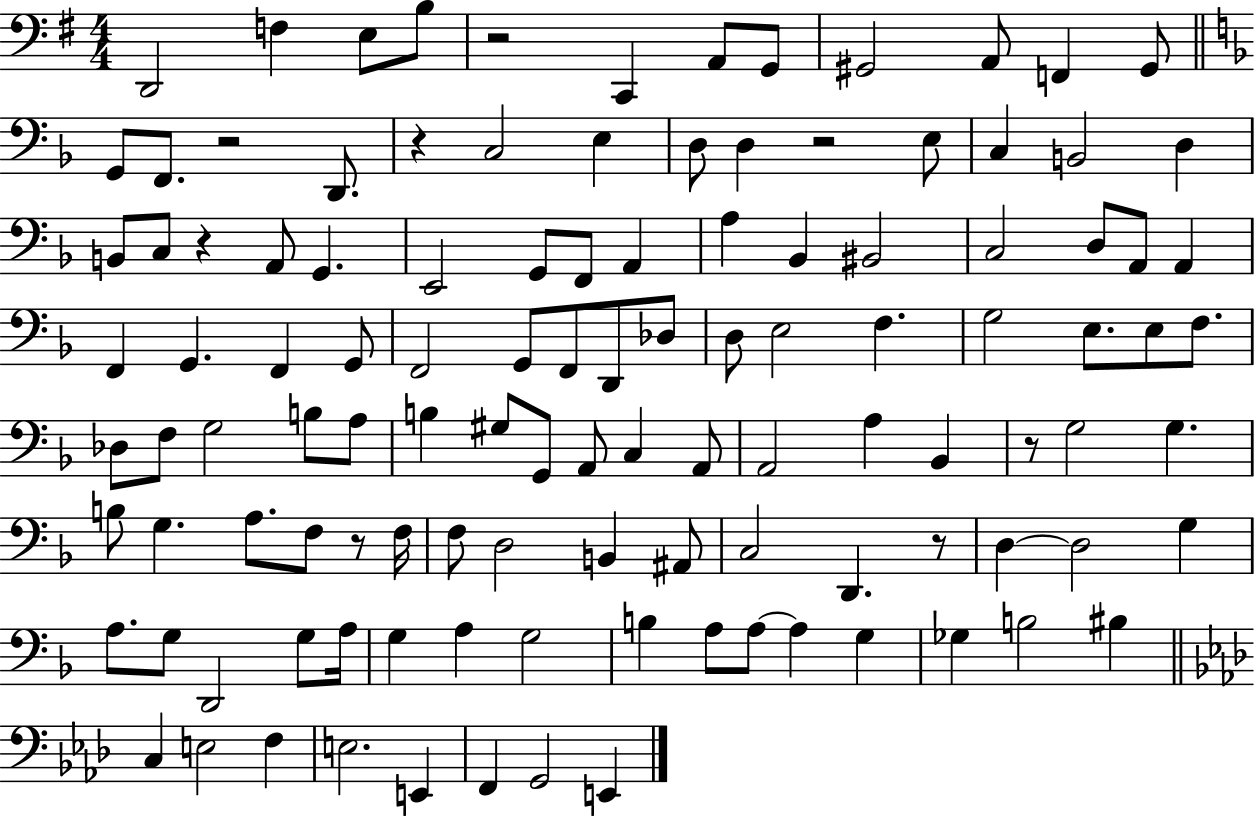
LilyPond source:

{
  \clef bass
  \numericTimeSignature
  \time 4/4
  \key g \major
  d,2 f4 e8 b8 | r2 c,4 a,8 g,8 | gis,2 a,8 f,4 gis,8 | \bar "||" \break \key f \major g,8 f,8. r2 d,8. | r4 c2 e4 | d8 d4 r2 e8 | c4 b,2 d4 | \break b,8 c8 r4 a,8 g,4. | e,2 g,8 f,8 a,4 | a4 bes,4 bis,2 | c2 d8 a,8 a,4 | \break f,4 g,4. f,4 g,8 | f,2 g,8 f,8 d,8 des8 | d8 e2 f4. | g2 e8. e8 f8. | \break des8 f8 g2 b8 a8 | b4 gis8 g,8 a,8 c4 a,8 | a,2 a4 bes,4 | r8 g2 g4. | \break b8 g4. a8. f8 r8 f16 | f8 d2 b,4 ais,8 | c2 d,4. r8 | d4~ d2 g4 | \break a8. g8 d,2 g8 a16 | g4 a4 g2 | b4 a8 a8~ a4 g4 | ges4 b2 bis4 | \break \bar "||" \break \key f \minor c4 e2 f4 | e2. e,4 | f,4 g,2 e,4 | \bar "|."
}